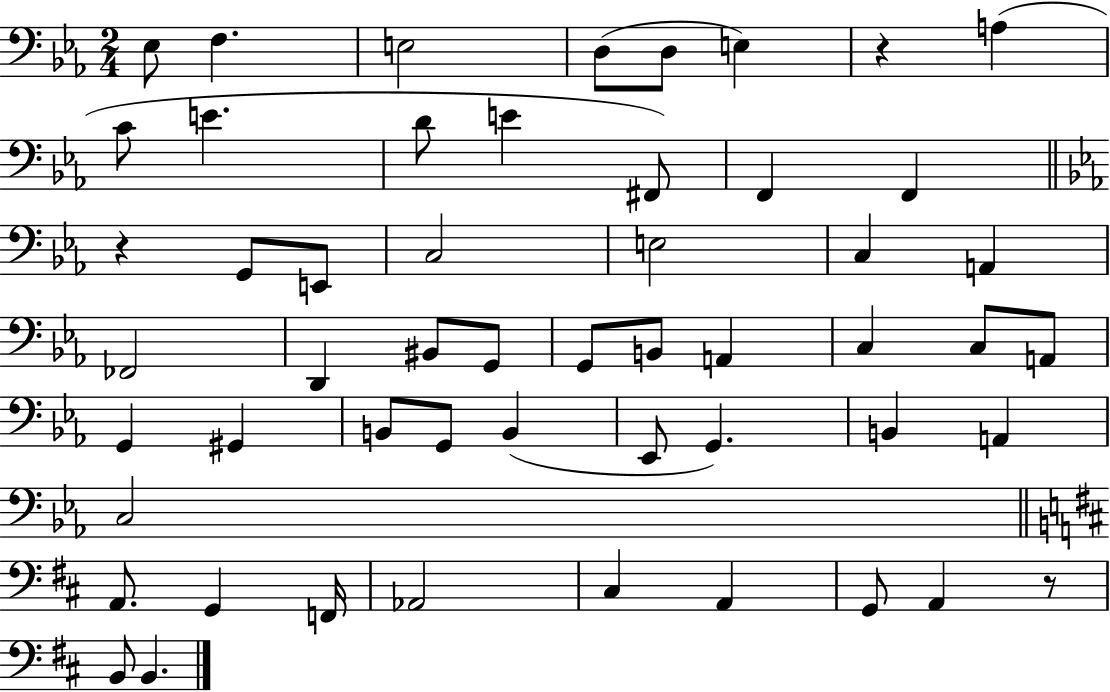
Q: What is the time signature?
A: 2/4